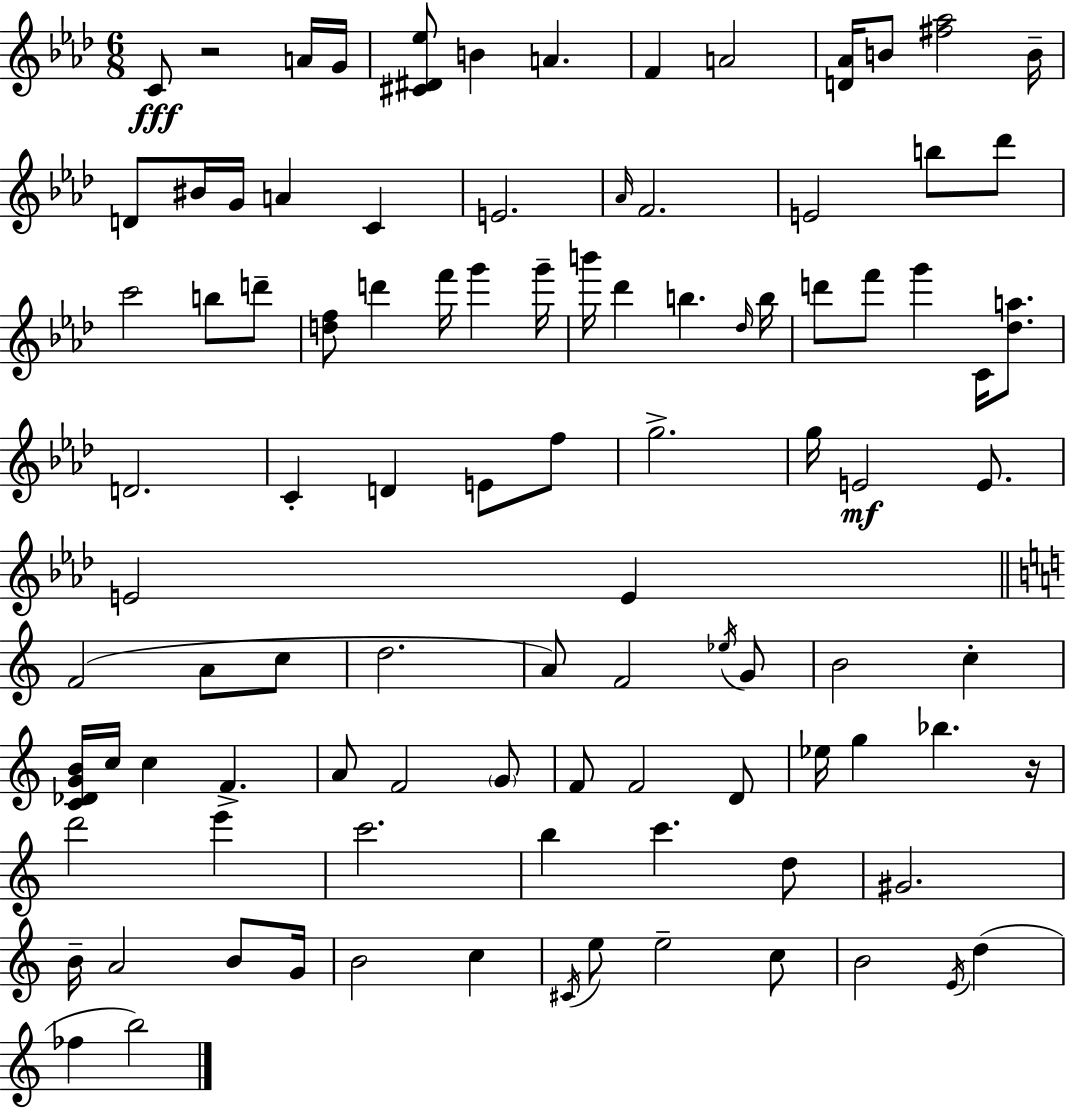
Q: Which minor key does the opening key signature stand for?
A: F minor